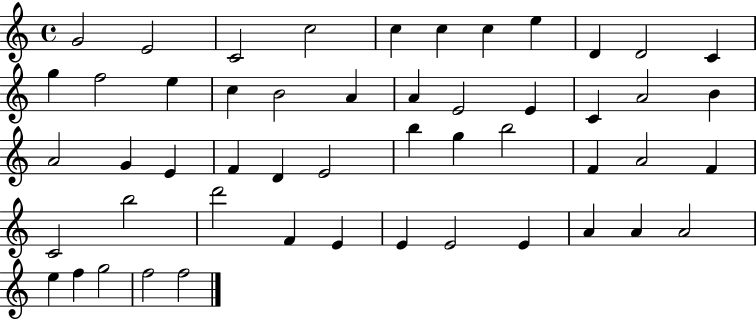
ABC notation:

X:1
T:
M:C
L:1/8
K:C
G4 E4 | C4 c4 | c2 c2 c2 e2 | D2 D4 C2 |
g2 f4 e2 | c2 B4 A2 | A2 E4 E2 | C2 A4 B2 |
A4 G2 E2 | F2 D2 E4 | b2 g2 b4 | F2 A4 F2 |
C4 b4 | d'4 F2 E2 | E2 E4 E2 | A2 A2 A4 |
e2 f2 g4 | f4 f4 |]